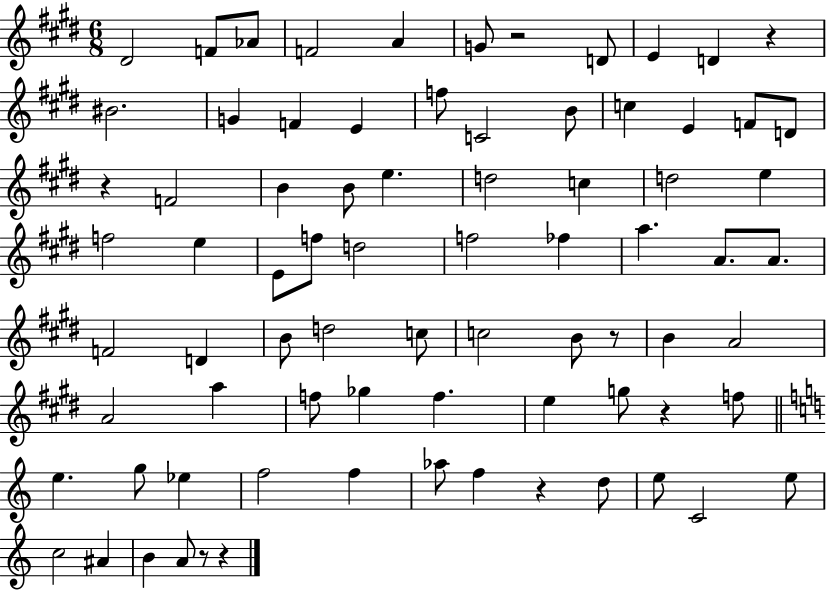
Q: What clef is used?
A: treble